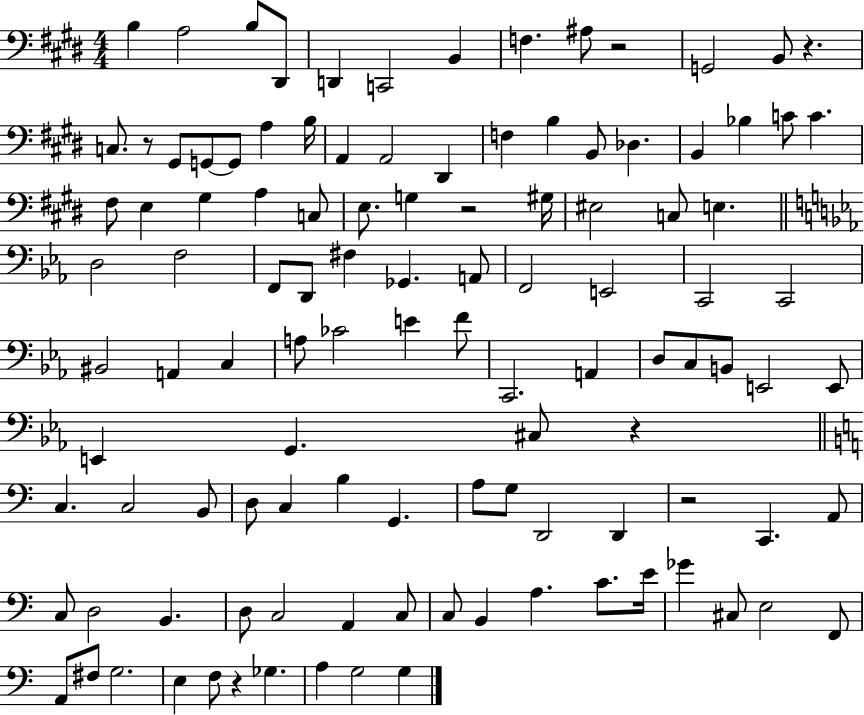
X:1
T:
M:4/4
L:1/8
K:E clef=bass
B,2 A,4 B, D,, | =D,,2 =C,,4 B,,2 | =F,3 ^A, z4 | =G,,4 B,, z3 |
=C,3/2 z G,, =G,,- =G,, A,2 B,/2 | A,,2 A,,4 D,,2 | =F,2 B,2 B,, _D,3 | B,,2 _B,2 =C =C3 |
F, E,2 G,2 A,2 =C, | E,3/2 =G,2 z4 ^G,/2 | ^E,4 =C, =E,3 ||
K:Eb clef=bass
D,4 F,4 | F,, D,, ^F,2 _G,,3 =A,, | F,,4 =E,,4 | C,,4 C,,4 |
^B,,4 =A,,2 C,2 | =A, _C4 =E2 F | C,,6 =A,,2 | D, C, =B,, =E,,4 =E,, |
=E,,2 G,,3 ^C, z2 ||
K:C clef=bass
C,3 C,4 B,, | D, C,2 B,2 G,,3 | A, G, D,,4 D,,2 | z4 C,,3 A,, |
C, D,4 B,,3 | D, C,4 A,,2 C, | C, B,,2 A,3 C3/2 E/2 | _G2 ^C, E,4 F,, |
A,, ^F, G,6 | E,2 F, z2 _G,3 | A,2 G,4 G,2 |]